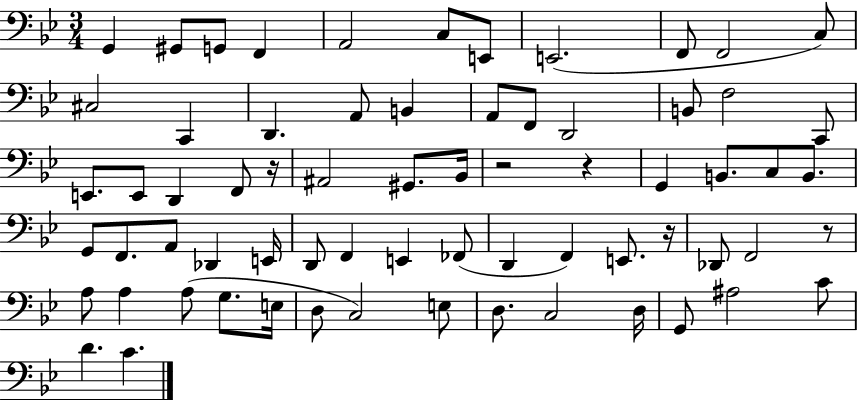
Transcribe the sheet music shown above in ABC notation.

X:1
T:
M:3/4
L:1/8
K:Bb clef=bass
G,,2 ^G,, =G,, F,,2 | A,,4 C, =E,, | (=E,,6 | F,, F,,4 C,) |
^C,4 =C,,2 | D,,3 A,, =B,,2 | A,, F,, D,,4 | =B,, F,4 C,, |
=E,,3/2 =E,, D,,2 F,, z/2 | ^A,,4 ^G,,3/2 B,,/2 | z4 z2 | G,,2 =B,,3/2 C, =B,,3/2 |
G,, F,,3/2 A,, _D,,2 =E,,/2 | D,, F,,2 =E,,2 (_F,, | D,,2 F,,2) =E,,3/2 z/2 | _D,, F,,4 z |
A, A,2 (A, G,3/2 =E,/2 | D, C,4) =E, | D,3/2 C,4 D,/2 | G,, ^A,4 C |
D3 C3 |]